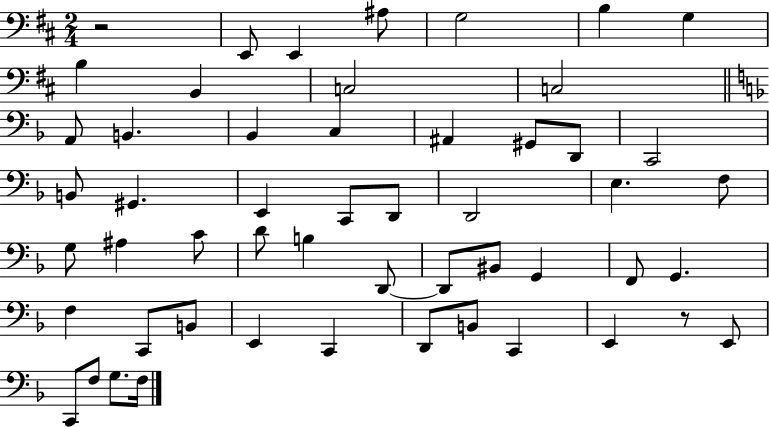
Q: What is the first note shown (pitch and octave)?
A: E2